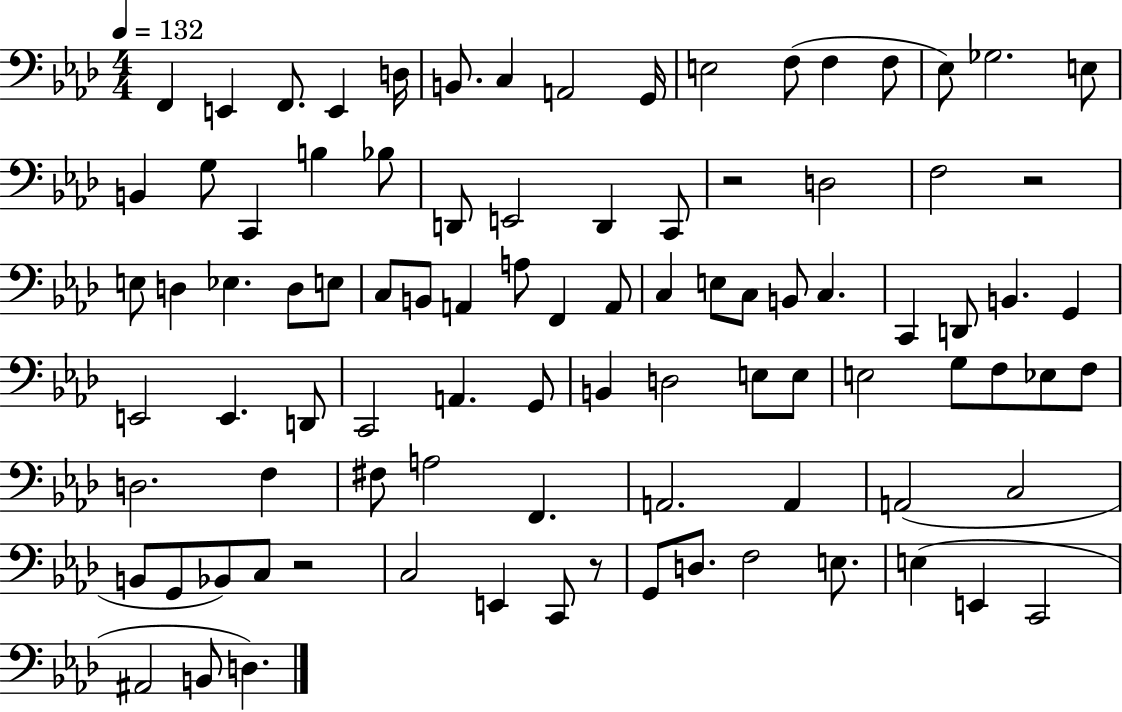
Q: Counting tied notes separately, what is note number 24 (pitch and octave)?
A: D2